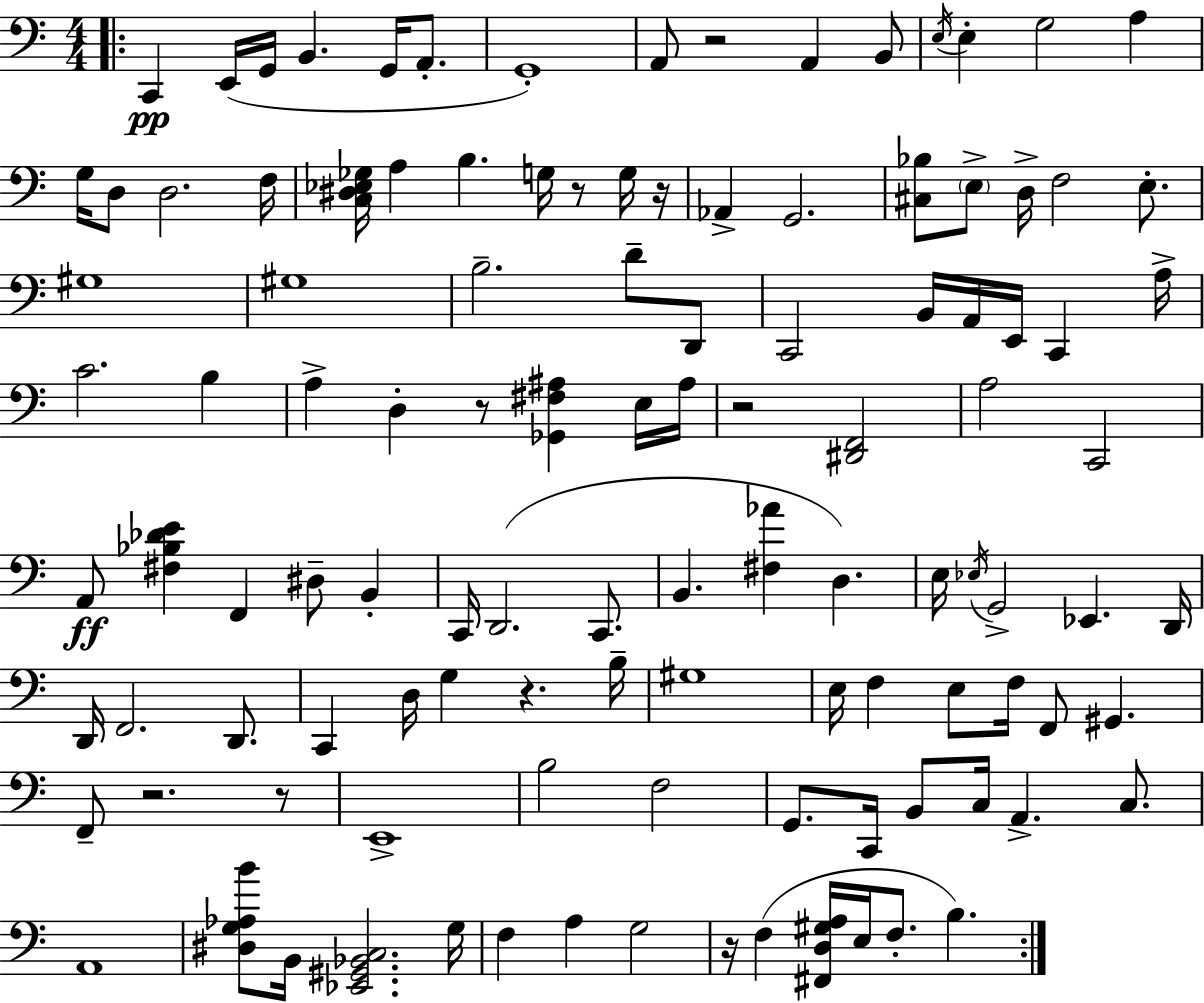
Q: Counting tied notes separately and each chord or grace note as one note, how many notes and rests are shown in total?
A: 113